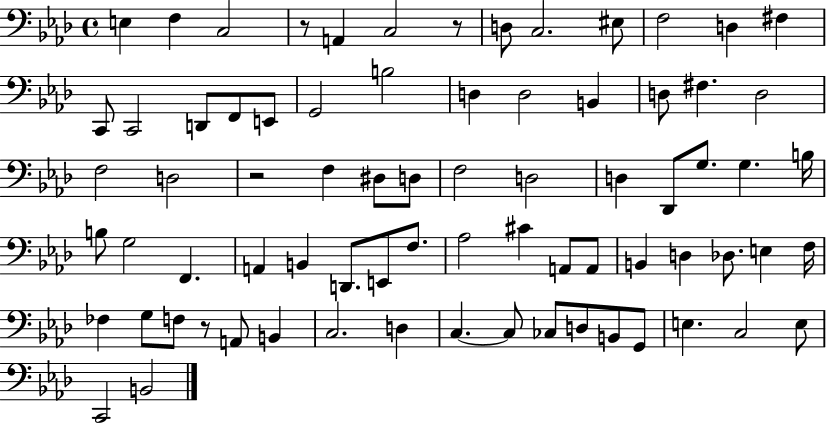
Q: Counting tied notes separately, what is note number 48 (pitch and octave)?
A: A2